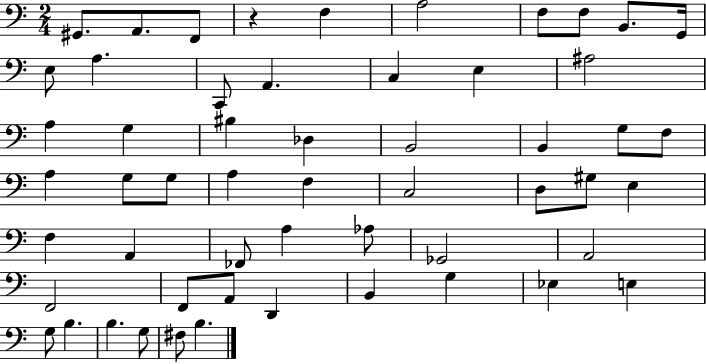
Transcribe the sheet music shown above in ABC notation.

X:1
T:
M:2/4
L:1/8
K:C clef=bass
^G,,3/2 A,,3/2 F,, | z2 F,2 | A,4 | F, F, B,,3/2 G,,/2 |
E, A,3 | C,, A,,3 | C,2 E,2 | ^A,4 |
A,2 G,2 | ^B,2 _D,2 | B,,4 | B,,2 G, F, |
A,2 G, G, | A,2 F,2 | C,4 | D, ^G, E,2 |
F,2 A,,2 | _F,, A,2 _A, | _G,,4 | A,,4 |
F,,4 | F,, A,, D,,2 | B,,2 G,2 | _E,2 =E,2 |
G, B,3 | B,3 G, | ^F, B,3 |]